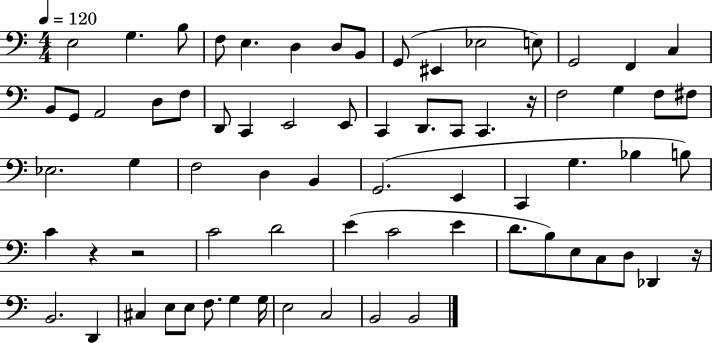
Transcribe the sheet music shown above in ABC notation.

X:1
T:
M:4/4
L:1/8
Q:1/4=120
K:C clef=bass
E,4 G,3 B, | F, E,3 D,2 D, B,, | (G,, ^E,,2 _E,4 =E,) | G,,4 F,,2 C,2 |
B,, G,, A,,4 D, F, | D,, C,,2 E,,4 E,, | C,,2 D,,3/2 C,, C,,3 z/2 | F,4 G,2 F, ^F, |
_E,6 G,2 | F,4 D,2 B,,2 | (G,,6 E,,2 | C,,2 G,3 _B,2 =B,) |
C2 z2 z4 | C4 D4 | (E2 C4 E2 | D3/2 B,) E, C, D, _D,,2 z/2 |
B,,6 D,,2 | ^C,2 E, E, F,3/2 G,2 G,/2 | E,4 C,4 | B,,4 B,,4 |]